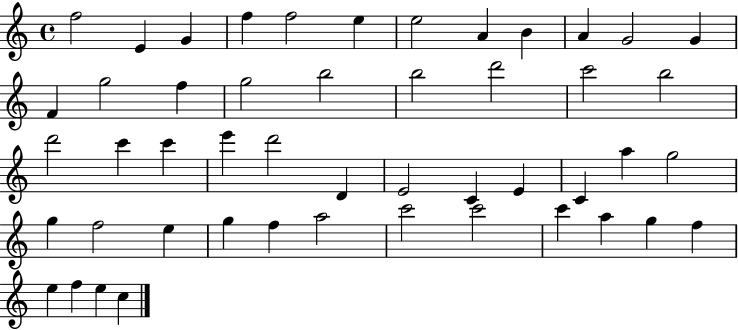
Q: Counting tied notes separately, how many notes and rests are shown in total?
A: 49